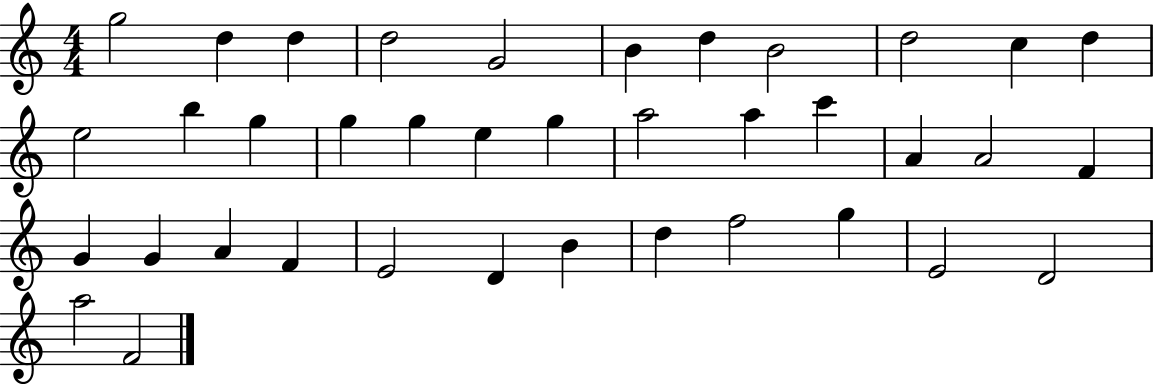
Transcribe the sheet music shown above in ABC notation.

X:1
T:
M:4/4
L:1/8
K:C
g4 d2 d2 | d4 G4 | B2 d2 B4 | d4 c2 d2 |
e4 b2 g2 | g2 g2 e2 g2 | a4 a2 c'2 | A2 A4 F2 |
G2 G2 A2 F2 | E4 D2 B2 | d2 f4 g2 | E4 D4 |
a4 F4 |]